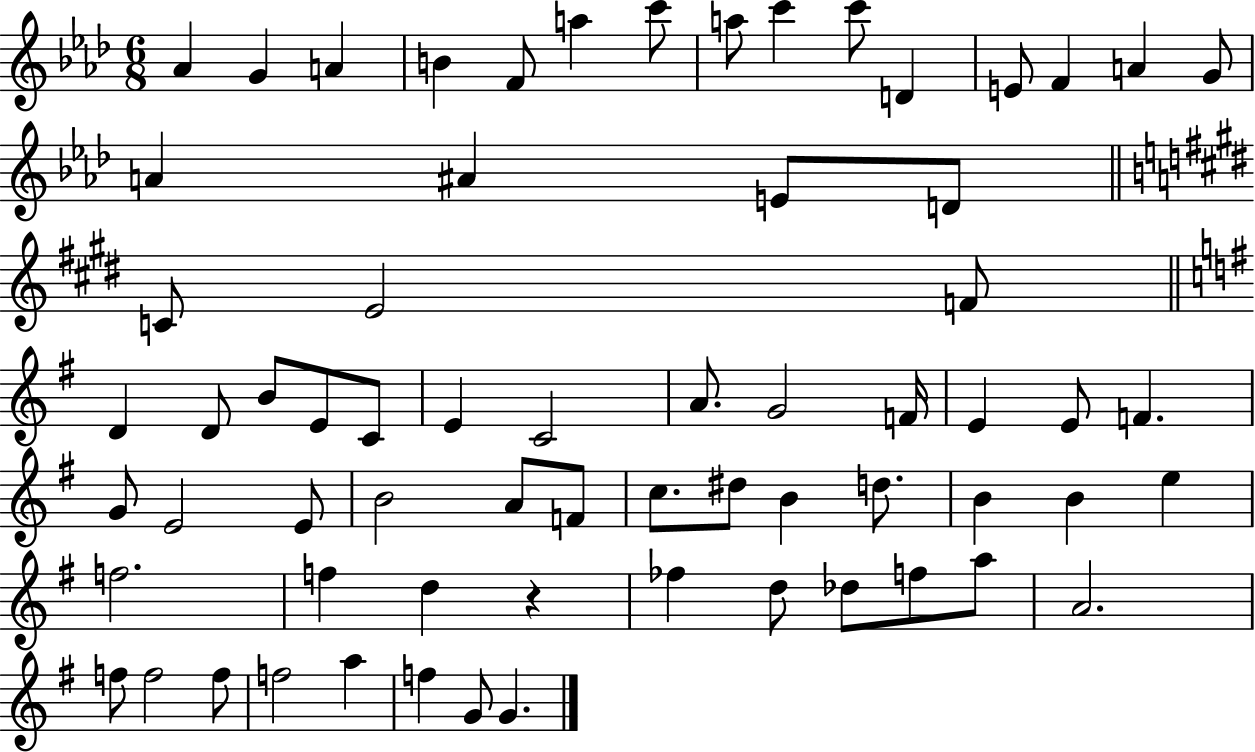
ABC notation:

X:1
T:
M:6/8
L:1/8
K:Ab
A2 G2 =A2 | =B2 F =a2 c' | =a c'2 c' =D2 | =E F2 =A2 G |
=A2 ^A2 =E =D ||
K:E
=C E4 =F ||
K:Em
D2 D B E C | E2 C4 | A3/2 G4 =F/2 | E2 E =F3 |
G E4 E | B4 A =F | c3/2 ^d B2 =d3/2 | B2 B2 e2 |
=f6 | =f2 d2 z2 | _f2 d _d =f a | A6 |
=f =f4 =f | =f4 a2 | =f2 G G3 |]